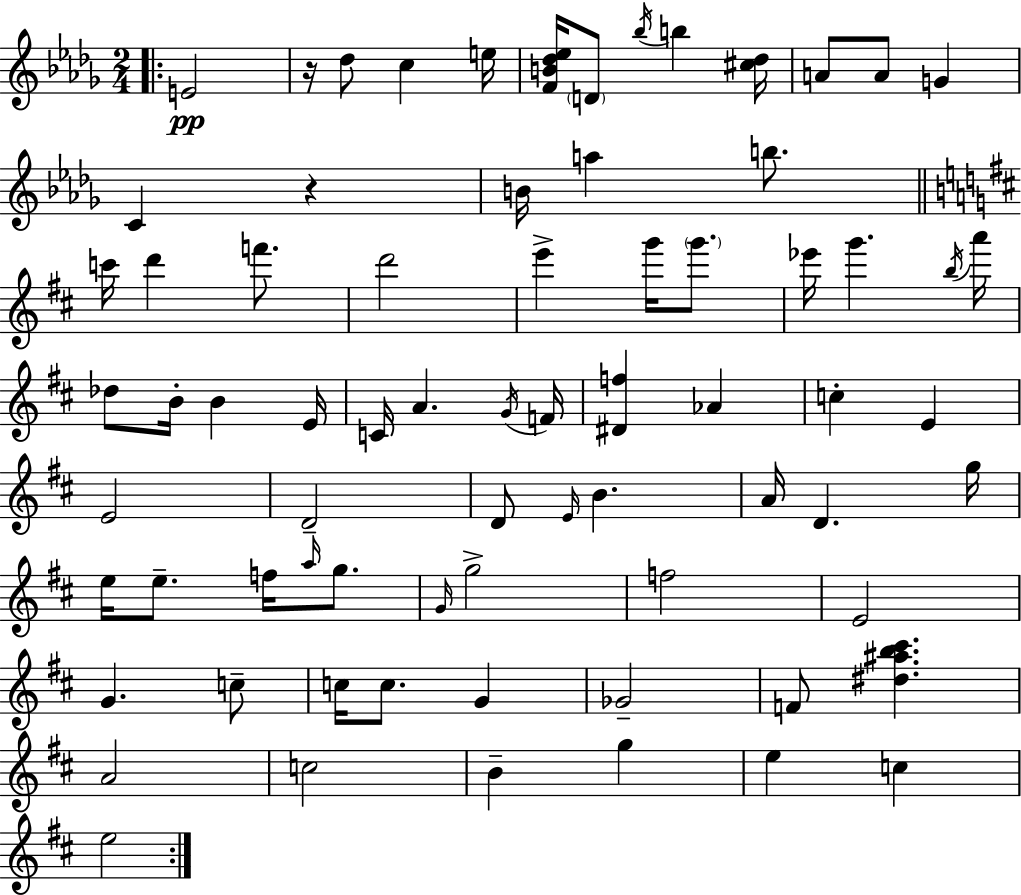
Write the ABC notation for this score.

X:1
T:
M:2/4
L:1/8
K:Bbm
|: !pp!=E4 | z/2 d c2 =e/2 | [F=Bde]/2 =D {/_b/2} =b2 [^c_d]/2 | =A =A =G2 |
C2 z2 | =B/2 =a2 =b3/2 ||
K:D
=c'/2 d'2 =f'3/2 | d'4 | !accent!e'2 g'/2 g'3/2 | _e'/2 g'3 {/b/2} a'/2 |
_d .B/2 B2 E/2 | =C/2 A3 {/G/2} =F/2 | [^D=f]2 _A2 | .=c2 E2 |
E4 | !tenuto!D4 | D {E/2} B3 | A/2 D3 g/2 |
e/2 !tenuto!e3/2 =f/2 {a/2} g3/2 | {G/2} !accent!g4 | =f4 | E4 |
G3 !tenuto!=c | =c/2 =c3/2 G2 | !tenuto!_G4 | =F [^d^abc']3 |
A4 | =c4 | !tenuto!B2 g2 | e2 =c2 |
e4 :|